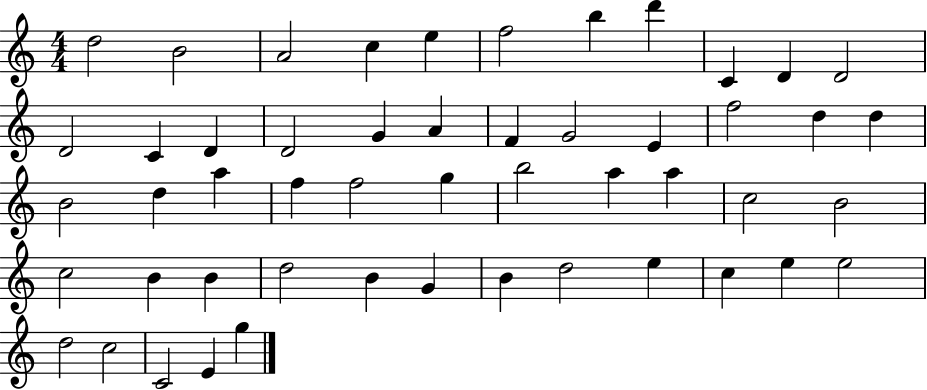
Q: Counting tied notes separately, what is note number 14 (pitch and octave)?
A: D4